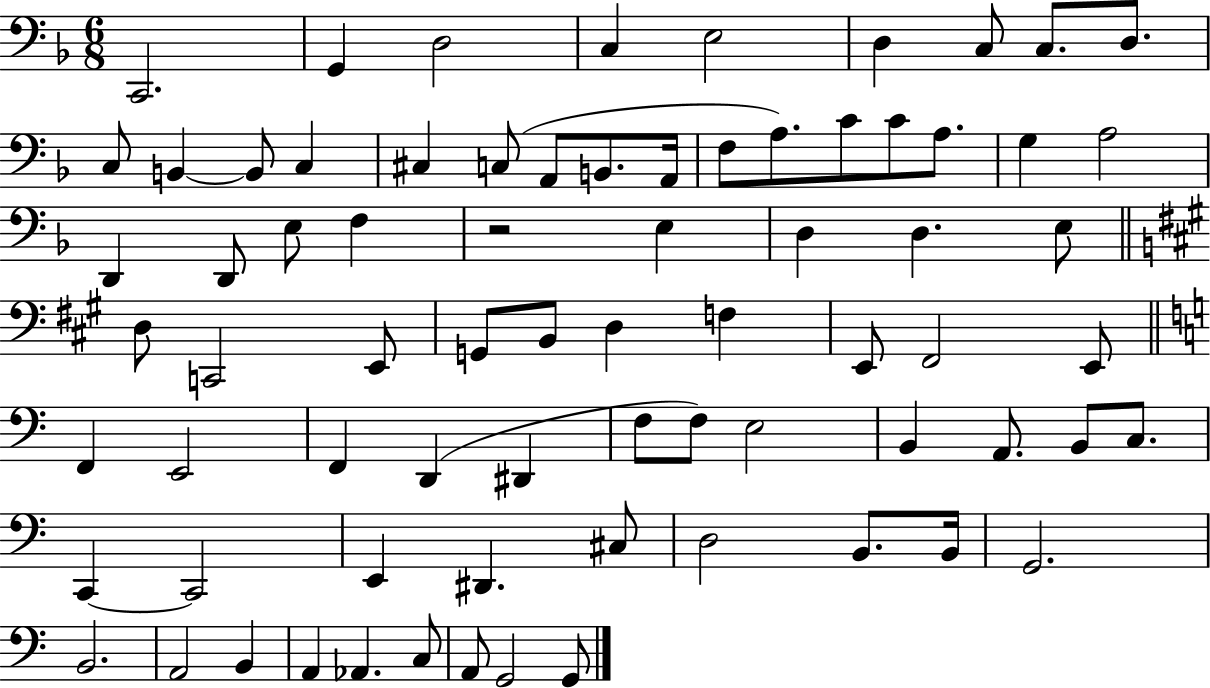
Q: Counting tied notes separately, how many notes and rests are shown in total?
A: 74